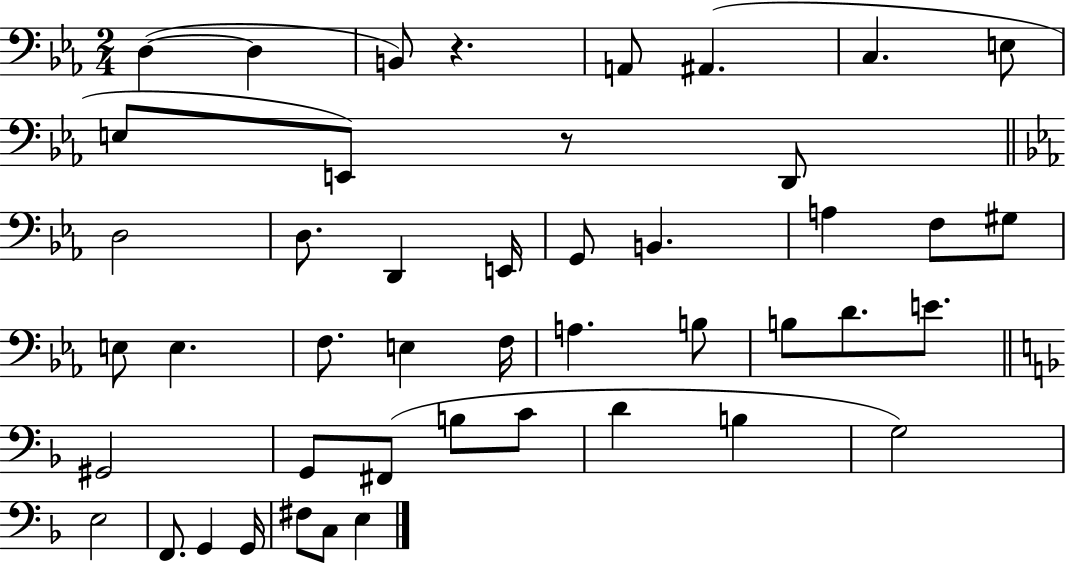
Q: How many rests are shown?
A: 2